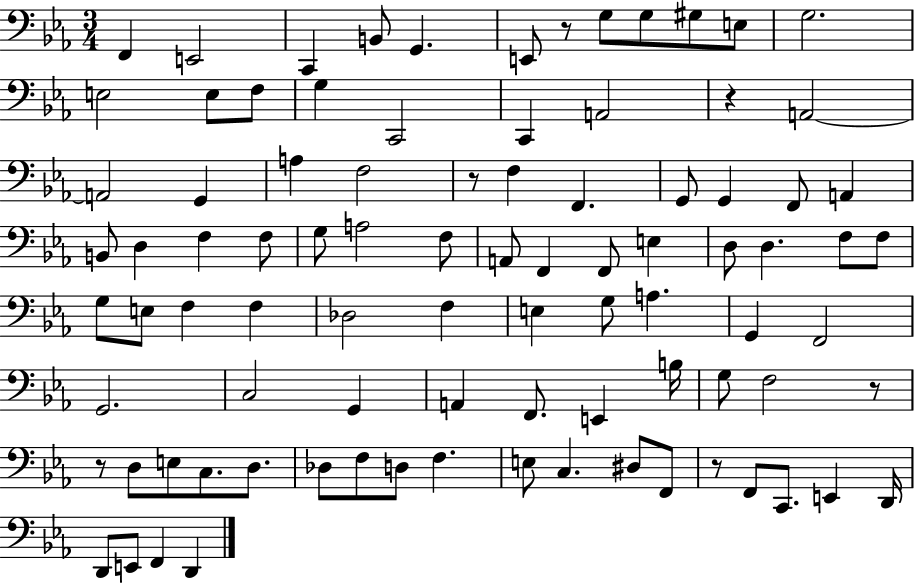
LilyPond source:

{
  \clef bass
  \numericTimeSignature
  \time 3/4
  \key ees \major
  f,4 e,2 | c,4 b,8 g,4. | e,8 r8 g8 g8 gis8 e8 | g2. | \break e2 e8 f8 | g4 c,2 | c,4 a,2 | r4 a,2~ | \break a,2 g,4 | a4 f2 | r8 f4 f,4. | g,8 g,4 f,8 a,4 | \break b,8 d4 f4 f8 | g8 a2 f8 | a,8 f,4 f,8 e4 | d8 d4. f8 f8 | \break g8 e8 f4 f4 | des2 f4 | e4 g8 a4. | g,4 f,2 | \break g,2. | c2 g,4 | a,4 f,8. e,4 b16 | g8 f2 r8 | \break r8 d8 e8 c8. d8. | des8 f8 d8 f4. | e8 c4. dis8 f,8 | r8 f,8 c,8. e,4 d,16 | \break d,8 e,8 f,4 d,4 | \bar "|."
}